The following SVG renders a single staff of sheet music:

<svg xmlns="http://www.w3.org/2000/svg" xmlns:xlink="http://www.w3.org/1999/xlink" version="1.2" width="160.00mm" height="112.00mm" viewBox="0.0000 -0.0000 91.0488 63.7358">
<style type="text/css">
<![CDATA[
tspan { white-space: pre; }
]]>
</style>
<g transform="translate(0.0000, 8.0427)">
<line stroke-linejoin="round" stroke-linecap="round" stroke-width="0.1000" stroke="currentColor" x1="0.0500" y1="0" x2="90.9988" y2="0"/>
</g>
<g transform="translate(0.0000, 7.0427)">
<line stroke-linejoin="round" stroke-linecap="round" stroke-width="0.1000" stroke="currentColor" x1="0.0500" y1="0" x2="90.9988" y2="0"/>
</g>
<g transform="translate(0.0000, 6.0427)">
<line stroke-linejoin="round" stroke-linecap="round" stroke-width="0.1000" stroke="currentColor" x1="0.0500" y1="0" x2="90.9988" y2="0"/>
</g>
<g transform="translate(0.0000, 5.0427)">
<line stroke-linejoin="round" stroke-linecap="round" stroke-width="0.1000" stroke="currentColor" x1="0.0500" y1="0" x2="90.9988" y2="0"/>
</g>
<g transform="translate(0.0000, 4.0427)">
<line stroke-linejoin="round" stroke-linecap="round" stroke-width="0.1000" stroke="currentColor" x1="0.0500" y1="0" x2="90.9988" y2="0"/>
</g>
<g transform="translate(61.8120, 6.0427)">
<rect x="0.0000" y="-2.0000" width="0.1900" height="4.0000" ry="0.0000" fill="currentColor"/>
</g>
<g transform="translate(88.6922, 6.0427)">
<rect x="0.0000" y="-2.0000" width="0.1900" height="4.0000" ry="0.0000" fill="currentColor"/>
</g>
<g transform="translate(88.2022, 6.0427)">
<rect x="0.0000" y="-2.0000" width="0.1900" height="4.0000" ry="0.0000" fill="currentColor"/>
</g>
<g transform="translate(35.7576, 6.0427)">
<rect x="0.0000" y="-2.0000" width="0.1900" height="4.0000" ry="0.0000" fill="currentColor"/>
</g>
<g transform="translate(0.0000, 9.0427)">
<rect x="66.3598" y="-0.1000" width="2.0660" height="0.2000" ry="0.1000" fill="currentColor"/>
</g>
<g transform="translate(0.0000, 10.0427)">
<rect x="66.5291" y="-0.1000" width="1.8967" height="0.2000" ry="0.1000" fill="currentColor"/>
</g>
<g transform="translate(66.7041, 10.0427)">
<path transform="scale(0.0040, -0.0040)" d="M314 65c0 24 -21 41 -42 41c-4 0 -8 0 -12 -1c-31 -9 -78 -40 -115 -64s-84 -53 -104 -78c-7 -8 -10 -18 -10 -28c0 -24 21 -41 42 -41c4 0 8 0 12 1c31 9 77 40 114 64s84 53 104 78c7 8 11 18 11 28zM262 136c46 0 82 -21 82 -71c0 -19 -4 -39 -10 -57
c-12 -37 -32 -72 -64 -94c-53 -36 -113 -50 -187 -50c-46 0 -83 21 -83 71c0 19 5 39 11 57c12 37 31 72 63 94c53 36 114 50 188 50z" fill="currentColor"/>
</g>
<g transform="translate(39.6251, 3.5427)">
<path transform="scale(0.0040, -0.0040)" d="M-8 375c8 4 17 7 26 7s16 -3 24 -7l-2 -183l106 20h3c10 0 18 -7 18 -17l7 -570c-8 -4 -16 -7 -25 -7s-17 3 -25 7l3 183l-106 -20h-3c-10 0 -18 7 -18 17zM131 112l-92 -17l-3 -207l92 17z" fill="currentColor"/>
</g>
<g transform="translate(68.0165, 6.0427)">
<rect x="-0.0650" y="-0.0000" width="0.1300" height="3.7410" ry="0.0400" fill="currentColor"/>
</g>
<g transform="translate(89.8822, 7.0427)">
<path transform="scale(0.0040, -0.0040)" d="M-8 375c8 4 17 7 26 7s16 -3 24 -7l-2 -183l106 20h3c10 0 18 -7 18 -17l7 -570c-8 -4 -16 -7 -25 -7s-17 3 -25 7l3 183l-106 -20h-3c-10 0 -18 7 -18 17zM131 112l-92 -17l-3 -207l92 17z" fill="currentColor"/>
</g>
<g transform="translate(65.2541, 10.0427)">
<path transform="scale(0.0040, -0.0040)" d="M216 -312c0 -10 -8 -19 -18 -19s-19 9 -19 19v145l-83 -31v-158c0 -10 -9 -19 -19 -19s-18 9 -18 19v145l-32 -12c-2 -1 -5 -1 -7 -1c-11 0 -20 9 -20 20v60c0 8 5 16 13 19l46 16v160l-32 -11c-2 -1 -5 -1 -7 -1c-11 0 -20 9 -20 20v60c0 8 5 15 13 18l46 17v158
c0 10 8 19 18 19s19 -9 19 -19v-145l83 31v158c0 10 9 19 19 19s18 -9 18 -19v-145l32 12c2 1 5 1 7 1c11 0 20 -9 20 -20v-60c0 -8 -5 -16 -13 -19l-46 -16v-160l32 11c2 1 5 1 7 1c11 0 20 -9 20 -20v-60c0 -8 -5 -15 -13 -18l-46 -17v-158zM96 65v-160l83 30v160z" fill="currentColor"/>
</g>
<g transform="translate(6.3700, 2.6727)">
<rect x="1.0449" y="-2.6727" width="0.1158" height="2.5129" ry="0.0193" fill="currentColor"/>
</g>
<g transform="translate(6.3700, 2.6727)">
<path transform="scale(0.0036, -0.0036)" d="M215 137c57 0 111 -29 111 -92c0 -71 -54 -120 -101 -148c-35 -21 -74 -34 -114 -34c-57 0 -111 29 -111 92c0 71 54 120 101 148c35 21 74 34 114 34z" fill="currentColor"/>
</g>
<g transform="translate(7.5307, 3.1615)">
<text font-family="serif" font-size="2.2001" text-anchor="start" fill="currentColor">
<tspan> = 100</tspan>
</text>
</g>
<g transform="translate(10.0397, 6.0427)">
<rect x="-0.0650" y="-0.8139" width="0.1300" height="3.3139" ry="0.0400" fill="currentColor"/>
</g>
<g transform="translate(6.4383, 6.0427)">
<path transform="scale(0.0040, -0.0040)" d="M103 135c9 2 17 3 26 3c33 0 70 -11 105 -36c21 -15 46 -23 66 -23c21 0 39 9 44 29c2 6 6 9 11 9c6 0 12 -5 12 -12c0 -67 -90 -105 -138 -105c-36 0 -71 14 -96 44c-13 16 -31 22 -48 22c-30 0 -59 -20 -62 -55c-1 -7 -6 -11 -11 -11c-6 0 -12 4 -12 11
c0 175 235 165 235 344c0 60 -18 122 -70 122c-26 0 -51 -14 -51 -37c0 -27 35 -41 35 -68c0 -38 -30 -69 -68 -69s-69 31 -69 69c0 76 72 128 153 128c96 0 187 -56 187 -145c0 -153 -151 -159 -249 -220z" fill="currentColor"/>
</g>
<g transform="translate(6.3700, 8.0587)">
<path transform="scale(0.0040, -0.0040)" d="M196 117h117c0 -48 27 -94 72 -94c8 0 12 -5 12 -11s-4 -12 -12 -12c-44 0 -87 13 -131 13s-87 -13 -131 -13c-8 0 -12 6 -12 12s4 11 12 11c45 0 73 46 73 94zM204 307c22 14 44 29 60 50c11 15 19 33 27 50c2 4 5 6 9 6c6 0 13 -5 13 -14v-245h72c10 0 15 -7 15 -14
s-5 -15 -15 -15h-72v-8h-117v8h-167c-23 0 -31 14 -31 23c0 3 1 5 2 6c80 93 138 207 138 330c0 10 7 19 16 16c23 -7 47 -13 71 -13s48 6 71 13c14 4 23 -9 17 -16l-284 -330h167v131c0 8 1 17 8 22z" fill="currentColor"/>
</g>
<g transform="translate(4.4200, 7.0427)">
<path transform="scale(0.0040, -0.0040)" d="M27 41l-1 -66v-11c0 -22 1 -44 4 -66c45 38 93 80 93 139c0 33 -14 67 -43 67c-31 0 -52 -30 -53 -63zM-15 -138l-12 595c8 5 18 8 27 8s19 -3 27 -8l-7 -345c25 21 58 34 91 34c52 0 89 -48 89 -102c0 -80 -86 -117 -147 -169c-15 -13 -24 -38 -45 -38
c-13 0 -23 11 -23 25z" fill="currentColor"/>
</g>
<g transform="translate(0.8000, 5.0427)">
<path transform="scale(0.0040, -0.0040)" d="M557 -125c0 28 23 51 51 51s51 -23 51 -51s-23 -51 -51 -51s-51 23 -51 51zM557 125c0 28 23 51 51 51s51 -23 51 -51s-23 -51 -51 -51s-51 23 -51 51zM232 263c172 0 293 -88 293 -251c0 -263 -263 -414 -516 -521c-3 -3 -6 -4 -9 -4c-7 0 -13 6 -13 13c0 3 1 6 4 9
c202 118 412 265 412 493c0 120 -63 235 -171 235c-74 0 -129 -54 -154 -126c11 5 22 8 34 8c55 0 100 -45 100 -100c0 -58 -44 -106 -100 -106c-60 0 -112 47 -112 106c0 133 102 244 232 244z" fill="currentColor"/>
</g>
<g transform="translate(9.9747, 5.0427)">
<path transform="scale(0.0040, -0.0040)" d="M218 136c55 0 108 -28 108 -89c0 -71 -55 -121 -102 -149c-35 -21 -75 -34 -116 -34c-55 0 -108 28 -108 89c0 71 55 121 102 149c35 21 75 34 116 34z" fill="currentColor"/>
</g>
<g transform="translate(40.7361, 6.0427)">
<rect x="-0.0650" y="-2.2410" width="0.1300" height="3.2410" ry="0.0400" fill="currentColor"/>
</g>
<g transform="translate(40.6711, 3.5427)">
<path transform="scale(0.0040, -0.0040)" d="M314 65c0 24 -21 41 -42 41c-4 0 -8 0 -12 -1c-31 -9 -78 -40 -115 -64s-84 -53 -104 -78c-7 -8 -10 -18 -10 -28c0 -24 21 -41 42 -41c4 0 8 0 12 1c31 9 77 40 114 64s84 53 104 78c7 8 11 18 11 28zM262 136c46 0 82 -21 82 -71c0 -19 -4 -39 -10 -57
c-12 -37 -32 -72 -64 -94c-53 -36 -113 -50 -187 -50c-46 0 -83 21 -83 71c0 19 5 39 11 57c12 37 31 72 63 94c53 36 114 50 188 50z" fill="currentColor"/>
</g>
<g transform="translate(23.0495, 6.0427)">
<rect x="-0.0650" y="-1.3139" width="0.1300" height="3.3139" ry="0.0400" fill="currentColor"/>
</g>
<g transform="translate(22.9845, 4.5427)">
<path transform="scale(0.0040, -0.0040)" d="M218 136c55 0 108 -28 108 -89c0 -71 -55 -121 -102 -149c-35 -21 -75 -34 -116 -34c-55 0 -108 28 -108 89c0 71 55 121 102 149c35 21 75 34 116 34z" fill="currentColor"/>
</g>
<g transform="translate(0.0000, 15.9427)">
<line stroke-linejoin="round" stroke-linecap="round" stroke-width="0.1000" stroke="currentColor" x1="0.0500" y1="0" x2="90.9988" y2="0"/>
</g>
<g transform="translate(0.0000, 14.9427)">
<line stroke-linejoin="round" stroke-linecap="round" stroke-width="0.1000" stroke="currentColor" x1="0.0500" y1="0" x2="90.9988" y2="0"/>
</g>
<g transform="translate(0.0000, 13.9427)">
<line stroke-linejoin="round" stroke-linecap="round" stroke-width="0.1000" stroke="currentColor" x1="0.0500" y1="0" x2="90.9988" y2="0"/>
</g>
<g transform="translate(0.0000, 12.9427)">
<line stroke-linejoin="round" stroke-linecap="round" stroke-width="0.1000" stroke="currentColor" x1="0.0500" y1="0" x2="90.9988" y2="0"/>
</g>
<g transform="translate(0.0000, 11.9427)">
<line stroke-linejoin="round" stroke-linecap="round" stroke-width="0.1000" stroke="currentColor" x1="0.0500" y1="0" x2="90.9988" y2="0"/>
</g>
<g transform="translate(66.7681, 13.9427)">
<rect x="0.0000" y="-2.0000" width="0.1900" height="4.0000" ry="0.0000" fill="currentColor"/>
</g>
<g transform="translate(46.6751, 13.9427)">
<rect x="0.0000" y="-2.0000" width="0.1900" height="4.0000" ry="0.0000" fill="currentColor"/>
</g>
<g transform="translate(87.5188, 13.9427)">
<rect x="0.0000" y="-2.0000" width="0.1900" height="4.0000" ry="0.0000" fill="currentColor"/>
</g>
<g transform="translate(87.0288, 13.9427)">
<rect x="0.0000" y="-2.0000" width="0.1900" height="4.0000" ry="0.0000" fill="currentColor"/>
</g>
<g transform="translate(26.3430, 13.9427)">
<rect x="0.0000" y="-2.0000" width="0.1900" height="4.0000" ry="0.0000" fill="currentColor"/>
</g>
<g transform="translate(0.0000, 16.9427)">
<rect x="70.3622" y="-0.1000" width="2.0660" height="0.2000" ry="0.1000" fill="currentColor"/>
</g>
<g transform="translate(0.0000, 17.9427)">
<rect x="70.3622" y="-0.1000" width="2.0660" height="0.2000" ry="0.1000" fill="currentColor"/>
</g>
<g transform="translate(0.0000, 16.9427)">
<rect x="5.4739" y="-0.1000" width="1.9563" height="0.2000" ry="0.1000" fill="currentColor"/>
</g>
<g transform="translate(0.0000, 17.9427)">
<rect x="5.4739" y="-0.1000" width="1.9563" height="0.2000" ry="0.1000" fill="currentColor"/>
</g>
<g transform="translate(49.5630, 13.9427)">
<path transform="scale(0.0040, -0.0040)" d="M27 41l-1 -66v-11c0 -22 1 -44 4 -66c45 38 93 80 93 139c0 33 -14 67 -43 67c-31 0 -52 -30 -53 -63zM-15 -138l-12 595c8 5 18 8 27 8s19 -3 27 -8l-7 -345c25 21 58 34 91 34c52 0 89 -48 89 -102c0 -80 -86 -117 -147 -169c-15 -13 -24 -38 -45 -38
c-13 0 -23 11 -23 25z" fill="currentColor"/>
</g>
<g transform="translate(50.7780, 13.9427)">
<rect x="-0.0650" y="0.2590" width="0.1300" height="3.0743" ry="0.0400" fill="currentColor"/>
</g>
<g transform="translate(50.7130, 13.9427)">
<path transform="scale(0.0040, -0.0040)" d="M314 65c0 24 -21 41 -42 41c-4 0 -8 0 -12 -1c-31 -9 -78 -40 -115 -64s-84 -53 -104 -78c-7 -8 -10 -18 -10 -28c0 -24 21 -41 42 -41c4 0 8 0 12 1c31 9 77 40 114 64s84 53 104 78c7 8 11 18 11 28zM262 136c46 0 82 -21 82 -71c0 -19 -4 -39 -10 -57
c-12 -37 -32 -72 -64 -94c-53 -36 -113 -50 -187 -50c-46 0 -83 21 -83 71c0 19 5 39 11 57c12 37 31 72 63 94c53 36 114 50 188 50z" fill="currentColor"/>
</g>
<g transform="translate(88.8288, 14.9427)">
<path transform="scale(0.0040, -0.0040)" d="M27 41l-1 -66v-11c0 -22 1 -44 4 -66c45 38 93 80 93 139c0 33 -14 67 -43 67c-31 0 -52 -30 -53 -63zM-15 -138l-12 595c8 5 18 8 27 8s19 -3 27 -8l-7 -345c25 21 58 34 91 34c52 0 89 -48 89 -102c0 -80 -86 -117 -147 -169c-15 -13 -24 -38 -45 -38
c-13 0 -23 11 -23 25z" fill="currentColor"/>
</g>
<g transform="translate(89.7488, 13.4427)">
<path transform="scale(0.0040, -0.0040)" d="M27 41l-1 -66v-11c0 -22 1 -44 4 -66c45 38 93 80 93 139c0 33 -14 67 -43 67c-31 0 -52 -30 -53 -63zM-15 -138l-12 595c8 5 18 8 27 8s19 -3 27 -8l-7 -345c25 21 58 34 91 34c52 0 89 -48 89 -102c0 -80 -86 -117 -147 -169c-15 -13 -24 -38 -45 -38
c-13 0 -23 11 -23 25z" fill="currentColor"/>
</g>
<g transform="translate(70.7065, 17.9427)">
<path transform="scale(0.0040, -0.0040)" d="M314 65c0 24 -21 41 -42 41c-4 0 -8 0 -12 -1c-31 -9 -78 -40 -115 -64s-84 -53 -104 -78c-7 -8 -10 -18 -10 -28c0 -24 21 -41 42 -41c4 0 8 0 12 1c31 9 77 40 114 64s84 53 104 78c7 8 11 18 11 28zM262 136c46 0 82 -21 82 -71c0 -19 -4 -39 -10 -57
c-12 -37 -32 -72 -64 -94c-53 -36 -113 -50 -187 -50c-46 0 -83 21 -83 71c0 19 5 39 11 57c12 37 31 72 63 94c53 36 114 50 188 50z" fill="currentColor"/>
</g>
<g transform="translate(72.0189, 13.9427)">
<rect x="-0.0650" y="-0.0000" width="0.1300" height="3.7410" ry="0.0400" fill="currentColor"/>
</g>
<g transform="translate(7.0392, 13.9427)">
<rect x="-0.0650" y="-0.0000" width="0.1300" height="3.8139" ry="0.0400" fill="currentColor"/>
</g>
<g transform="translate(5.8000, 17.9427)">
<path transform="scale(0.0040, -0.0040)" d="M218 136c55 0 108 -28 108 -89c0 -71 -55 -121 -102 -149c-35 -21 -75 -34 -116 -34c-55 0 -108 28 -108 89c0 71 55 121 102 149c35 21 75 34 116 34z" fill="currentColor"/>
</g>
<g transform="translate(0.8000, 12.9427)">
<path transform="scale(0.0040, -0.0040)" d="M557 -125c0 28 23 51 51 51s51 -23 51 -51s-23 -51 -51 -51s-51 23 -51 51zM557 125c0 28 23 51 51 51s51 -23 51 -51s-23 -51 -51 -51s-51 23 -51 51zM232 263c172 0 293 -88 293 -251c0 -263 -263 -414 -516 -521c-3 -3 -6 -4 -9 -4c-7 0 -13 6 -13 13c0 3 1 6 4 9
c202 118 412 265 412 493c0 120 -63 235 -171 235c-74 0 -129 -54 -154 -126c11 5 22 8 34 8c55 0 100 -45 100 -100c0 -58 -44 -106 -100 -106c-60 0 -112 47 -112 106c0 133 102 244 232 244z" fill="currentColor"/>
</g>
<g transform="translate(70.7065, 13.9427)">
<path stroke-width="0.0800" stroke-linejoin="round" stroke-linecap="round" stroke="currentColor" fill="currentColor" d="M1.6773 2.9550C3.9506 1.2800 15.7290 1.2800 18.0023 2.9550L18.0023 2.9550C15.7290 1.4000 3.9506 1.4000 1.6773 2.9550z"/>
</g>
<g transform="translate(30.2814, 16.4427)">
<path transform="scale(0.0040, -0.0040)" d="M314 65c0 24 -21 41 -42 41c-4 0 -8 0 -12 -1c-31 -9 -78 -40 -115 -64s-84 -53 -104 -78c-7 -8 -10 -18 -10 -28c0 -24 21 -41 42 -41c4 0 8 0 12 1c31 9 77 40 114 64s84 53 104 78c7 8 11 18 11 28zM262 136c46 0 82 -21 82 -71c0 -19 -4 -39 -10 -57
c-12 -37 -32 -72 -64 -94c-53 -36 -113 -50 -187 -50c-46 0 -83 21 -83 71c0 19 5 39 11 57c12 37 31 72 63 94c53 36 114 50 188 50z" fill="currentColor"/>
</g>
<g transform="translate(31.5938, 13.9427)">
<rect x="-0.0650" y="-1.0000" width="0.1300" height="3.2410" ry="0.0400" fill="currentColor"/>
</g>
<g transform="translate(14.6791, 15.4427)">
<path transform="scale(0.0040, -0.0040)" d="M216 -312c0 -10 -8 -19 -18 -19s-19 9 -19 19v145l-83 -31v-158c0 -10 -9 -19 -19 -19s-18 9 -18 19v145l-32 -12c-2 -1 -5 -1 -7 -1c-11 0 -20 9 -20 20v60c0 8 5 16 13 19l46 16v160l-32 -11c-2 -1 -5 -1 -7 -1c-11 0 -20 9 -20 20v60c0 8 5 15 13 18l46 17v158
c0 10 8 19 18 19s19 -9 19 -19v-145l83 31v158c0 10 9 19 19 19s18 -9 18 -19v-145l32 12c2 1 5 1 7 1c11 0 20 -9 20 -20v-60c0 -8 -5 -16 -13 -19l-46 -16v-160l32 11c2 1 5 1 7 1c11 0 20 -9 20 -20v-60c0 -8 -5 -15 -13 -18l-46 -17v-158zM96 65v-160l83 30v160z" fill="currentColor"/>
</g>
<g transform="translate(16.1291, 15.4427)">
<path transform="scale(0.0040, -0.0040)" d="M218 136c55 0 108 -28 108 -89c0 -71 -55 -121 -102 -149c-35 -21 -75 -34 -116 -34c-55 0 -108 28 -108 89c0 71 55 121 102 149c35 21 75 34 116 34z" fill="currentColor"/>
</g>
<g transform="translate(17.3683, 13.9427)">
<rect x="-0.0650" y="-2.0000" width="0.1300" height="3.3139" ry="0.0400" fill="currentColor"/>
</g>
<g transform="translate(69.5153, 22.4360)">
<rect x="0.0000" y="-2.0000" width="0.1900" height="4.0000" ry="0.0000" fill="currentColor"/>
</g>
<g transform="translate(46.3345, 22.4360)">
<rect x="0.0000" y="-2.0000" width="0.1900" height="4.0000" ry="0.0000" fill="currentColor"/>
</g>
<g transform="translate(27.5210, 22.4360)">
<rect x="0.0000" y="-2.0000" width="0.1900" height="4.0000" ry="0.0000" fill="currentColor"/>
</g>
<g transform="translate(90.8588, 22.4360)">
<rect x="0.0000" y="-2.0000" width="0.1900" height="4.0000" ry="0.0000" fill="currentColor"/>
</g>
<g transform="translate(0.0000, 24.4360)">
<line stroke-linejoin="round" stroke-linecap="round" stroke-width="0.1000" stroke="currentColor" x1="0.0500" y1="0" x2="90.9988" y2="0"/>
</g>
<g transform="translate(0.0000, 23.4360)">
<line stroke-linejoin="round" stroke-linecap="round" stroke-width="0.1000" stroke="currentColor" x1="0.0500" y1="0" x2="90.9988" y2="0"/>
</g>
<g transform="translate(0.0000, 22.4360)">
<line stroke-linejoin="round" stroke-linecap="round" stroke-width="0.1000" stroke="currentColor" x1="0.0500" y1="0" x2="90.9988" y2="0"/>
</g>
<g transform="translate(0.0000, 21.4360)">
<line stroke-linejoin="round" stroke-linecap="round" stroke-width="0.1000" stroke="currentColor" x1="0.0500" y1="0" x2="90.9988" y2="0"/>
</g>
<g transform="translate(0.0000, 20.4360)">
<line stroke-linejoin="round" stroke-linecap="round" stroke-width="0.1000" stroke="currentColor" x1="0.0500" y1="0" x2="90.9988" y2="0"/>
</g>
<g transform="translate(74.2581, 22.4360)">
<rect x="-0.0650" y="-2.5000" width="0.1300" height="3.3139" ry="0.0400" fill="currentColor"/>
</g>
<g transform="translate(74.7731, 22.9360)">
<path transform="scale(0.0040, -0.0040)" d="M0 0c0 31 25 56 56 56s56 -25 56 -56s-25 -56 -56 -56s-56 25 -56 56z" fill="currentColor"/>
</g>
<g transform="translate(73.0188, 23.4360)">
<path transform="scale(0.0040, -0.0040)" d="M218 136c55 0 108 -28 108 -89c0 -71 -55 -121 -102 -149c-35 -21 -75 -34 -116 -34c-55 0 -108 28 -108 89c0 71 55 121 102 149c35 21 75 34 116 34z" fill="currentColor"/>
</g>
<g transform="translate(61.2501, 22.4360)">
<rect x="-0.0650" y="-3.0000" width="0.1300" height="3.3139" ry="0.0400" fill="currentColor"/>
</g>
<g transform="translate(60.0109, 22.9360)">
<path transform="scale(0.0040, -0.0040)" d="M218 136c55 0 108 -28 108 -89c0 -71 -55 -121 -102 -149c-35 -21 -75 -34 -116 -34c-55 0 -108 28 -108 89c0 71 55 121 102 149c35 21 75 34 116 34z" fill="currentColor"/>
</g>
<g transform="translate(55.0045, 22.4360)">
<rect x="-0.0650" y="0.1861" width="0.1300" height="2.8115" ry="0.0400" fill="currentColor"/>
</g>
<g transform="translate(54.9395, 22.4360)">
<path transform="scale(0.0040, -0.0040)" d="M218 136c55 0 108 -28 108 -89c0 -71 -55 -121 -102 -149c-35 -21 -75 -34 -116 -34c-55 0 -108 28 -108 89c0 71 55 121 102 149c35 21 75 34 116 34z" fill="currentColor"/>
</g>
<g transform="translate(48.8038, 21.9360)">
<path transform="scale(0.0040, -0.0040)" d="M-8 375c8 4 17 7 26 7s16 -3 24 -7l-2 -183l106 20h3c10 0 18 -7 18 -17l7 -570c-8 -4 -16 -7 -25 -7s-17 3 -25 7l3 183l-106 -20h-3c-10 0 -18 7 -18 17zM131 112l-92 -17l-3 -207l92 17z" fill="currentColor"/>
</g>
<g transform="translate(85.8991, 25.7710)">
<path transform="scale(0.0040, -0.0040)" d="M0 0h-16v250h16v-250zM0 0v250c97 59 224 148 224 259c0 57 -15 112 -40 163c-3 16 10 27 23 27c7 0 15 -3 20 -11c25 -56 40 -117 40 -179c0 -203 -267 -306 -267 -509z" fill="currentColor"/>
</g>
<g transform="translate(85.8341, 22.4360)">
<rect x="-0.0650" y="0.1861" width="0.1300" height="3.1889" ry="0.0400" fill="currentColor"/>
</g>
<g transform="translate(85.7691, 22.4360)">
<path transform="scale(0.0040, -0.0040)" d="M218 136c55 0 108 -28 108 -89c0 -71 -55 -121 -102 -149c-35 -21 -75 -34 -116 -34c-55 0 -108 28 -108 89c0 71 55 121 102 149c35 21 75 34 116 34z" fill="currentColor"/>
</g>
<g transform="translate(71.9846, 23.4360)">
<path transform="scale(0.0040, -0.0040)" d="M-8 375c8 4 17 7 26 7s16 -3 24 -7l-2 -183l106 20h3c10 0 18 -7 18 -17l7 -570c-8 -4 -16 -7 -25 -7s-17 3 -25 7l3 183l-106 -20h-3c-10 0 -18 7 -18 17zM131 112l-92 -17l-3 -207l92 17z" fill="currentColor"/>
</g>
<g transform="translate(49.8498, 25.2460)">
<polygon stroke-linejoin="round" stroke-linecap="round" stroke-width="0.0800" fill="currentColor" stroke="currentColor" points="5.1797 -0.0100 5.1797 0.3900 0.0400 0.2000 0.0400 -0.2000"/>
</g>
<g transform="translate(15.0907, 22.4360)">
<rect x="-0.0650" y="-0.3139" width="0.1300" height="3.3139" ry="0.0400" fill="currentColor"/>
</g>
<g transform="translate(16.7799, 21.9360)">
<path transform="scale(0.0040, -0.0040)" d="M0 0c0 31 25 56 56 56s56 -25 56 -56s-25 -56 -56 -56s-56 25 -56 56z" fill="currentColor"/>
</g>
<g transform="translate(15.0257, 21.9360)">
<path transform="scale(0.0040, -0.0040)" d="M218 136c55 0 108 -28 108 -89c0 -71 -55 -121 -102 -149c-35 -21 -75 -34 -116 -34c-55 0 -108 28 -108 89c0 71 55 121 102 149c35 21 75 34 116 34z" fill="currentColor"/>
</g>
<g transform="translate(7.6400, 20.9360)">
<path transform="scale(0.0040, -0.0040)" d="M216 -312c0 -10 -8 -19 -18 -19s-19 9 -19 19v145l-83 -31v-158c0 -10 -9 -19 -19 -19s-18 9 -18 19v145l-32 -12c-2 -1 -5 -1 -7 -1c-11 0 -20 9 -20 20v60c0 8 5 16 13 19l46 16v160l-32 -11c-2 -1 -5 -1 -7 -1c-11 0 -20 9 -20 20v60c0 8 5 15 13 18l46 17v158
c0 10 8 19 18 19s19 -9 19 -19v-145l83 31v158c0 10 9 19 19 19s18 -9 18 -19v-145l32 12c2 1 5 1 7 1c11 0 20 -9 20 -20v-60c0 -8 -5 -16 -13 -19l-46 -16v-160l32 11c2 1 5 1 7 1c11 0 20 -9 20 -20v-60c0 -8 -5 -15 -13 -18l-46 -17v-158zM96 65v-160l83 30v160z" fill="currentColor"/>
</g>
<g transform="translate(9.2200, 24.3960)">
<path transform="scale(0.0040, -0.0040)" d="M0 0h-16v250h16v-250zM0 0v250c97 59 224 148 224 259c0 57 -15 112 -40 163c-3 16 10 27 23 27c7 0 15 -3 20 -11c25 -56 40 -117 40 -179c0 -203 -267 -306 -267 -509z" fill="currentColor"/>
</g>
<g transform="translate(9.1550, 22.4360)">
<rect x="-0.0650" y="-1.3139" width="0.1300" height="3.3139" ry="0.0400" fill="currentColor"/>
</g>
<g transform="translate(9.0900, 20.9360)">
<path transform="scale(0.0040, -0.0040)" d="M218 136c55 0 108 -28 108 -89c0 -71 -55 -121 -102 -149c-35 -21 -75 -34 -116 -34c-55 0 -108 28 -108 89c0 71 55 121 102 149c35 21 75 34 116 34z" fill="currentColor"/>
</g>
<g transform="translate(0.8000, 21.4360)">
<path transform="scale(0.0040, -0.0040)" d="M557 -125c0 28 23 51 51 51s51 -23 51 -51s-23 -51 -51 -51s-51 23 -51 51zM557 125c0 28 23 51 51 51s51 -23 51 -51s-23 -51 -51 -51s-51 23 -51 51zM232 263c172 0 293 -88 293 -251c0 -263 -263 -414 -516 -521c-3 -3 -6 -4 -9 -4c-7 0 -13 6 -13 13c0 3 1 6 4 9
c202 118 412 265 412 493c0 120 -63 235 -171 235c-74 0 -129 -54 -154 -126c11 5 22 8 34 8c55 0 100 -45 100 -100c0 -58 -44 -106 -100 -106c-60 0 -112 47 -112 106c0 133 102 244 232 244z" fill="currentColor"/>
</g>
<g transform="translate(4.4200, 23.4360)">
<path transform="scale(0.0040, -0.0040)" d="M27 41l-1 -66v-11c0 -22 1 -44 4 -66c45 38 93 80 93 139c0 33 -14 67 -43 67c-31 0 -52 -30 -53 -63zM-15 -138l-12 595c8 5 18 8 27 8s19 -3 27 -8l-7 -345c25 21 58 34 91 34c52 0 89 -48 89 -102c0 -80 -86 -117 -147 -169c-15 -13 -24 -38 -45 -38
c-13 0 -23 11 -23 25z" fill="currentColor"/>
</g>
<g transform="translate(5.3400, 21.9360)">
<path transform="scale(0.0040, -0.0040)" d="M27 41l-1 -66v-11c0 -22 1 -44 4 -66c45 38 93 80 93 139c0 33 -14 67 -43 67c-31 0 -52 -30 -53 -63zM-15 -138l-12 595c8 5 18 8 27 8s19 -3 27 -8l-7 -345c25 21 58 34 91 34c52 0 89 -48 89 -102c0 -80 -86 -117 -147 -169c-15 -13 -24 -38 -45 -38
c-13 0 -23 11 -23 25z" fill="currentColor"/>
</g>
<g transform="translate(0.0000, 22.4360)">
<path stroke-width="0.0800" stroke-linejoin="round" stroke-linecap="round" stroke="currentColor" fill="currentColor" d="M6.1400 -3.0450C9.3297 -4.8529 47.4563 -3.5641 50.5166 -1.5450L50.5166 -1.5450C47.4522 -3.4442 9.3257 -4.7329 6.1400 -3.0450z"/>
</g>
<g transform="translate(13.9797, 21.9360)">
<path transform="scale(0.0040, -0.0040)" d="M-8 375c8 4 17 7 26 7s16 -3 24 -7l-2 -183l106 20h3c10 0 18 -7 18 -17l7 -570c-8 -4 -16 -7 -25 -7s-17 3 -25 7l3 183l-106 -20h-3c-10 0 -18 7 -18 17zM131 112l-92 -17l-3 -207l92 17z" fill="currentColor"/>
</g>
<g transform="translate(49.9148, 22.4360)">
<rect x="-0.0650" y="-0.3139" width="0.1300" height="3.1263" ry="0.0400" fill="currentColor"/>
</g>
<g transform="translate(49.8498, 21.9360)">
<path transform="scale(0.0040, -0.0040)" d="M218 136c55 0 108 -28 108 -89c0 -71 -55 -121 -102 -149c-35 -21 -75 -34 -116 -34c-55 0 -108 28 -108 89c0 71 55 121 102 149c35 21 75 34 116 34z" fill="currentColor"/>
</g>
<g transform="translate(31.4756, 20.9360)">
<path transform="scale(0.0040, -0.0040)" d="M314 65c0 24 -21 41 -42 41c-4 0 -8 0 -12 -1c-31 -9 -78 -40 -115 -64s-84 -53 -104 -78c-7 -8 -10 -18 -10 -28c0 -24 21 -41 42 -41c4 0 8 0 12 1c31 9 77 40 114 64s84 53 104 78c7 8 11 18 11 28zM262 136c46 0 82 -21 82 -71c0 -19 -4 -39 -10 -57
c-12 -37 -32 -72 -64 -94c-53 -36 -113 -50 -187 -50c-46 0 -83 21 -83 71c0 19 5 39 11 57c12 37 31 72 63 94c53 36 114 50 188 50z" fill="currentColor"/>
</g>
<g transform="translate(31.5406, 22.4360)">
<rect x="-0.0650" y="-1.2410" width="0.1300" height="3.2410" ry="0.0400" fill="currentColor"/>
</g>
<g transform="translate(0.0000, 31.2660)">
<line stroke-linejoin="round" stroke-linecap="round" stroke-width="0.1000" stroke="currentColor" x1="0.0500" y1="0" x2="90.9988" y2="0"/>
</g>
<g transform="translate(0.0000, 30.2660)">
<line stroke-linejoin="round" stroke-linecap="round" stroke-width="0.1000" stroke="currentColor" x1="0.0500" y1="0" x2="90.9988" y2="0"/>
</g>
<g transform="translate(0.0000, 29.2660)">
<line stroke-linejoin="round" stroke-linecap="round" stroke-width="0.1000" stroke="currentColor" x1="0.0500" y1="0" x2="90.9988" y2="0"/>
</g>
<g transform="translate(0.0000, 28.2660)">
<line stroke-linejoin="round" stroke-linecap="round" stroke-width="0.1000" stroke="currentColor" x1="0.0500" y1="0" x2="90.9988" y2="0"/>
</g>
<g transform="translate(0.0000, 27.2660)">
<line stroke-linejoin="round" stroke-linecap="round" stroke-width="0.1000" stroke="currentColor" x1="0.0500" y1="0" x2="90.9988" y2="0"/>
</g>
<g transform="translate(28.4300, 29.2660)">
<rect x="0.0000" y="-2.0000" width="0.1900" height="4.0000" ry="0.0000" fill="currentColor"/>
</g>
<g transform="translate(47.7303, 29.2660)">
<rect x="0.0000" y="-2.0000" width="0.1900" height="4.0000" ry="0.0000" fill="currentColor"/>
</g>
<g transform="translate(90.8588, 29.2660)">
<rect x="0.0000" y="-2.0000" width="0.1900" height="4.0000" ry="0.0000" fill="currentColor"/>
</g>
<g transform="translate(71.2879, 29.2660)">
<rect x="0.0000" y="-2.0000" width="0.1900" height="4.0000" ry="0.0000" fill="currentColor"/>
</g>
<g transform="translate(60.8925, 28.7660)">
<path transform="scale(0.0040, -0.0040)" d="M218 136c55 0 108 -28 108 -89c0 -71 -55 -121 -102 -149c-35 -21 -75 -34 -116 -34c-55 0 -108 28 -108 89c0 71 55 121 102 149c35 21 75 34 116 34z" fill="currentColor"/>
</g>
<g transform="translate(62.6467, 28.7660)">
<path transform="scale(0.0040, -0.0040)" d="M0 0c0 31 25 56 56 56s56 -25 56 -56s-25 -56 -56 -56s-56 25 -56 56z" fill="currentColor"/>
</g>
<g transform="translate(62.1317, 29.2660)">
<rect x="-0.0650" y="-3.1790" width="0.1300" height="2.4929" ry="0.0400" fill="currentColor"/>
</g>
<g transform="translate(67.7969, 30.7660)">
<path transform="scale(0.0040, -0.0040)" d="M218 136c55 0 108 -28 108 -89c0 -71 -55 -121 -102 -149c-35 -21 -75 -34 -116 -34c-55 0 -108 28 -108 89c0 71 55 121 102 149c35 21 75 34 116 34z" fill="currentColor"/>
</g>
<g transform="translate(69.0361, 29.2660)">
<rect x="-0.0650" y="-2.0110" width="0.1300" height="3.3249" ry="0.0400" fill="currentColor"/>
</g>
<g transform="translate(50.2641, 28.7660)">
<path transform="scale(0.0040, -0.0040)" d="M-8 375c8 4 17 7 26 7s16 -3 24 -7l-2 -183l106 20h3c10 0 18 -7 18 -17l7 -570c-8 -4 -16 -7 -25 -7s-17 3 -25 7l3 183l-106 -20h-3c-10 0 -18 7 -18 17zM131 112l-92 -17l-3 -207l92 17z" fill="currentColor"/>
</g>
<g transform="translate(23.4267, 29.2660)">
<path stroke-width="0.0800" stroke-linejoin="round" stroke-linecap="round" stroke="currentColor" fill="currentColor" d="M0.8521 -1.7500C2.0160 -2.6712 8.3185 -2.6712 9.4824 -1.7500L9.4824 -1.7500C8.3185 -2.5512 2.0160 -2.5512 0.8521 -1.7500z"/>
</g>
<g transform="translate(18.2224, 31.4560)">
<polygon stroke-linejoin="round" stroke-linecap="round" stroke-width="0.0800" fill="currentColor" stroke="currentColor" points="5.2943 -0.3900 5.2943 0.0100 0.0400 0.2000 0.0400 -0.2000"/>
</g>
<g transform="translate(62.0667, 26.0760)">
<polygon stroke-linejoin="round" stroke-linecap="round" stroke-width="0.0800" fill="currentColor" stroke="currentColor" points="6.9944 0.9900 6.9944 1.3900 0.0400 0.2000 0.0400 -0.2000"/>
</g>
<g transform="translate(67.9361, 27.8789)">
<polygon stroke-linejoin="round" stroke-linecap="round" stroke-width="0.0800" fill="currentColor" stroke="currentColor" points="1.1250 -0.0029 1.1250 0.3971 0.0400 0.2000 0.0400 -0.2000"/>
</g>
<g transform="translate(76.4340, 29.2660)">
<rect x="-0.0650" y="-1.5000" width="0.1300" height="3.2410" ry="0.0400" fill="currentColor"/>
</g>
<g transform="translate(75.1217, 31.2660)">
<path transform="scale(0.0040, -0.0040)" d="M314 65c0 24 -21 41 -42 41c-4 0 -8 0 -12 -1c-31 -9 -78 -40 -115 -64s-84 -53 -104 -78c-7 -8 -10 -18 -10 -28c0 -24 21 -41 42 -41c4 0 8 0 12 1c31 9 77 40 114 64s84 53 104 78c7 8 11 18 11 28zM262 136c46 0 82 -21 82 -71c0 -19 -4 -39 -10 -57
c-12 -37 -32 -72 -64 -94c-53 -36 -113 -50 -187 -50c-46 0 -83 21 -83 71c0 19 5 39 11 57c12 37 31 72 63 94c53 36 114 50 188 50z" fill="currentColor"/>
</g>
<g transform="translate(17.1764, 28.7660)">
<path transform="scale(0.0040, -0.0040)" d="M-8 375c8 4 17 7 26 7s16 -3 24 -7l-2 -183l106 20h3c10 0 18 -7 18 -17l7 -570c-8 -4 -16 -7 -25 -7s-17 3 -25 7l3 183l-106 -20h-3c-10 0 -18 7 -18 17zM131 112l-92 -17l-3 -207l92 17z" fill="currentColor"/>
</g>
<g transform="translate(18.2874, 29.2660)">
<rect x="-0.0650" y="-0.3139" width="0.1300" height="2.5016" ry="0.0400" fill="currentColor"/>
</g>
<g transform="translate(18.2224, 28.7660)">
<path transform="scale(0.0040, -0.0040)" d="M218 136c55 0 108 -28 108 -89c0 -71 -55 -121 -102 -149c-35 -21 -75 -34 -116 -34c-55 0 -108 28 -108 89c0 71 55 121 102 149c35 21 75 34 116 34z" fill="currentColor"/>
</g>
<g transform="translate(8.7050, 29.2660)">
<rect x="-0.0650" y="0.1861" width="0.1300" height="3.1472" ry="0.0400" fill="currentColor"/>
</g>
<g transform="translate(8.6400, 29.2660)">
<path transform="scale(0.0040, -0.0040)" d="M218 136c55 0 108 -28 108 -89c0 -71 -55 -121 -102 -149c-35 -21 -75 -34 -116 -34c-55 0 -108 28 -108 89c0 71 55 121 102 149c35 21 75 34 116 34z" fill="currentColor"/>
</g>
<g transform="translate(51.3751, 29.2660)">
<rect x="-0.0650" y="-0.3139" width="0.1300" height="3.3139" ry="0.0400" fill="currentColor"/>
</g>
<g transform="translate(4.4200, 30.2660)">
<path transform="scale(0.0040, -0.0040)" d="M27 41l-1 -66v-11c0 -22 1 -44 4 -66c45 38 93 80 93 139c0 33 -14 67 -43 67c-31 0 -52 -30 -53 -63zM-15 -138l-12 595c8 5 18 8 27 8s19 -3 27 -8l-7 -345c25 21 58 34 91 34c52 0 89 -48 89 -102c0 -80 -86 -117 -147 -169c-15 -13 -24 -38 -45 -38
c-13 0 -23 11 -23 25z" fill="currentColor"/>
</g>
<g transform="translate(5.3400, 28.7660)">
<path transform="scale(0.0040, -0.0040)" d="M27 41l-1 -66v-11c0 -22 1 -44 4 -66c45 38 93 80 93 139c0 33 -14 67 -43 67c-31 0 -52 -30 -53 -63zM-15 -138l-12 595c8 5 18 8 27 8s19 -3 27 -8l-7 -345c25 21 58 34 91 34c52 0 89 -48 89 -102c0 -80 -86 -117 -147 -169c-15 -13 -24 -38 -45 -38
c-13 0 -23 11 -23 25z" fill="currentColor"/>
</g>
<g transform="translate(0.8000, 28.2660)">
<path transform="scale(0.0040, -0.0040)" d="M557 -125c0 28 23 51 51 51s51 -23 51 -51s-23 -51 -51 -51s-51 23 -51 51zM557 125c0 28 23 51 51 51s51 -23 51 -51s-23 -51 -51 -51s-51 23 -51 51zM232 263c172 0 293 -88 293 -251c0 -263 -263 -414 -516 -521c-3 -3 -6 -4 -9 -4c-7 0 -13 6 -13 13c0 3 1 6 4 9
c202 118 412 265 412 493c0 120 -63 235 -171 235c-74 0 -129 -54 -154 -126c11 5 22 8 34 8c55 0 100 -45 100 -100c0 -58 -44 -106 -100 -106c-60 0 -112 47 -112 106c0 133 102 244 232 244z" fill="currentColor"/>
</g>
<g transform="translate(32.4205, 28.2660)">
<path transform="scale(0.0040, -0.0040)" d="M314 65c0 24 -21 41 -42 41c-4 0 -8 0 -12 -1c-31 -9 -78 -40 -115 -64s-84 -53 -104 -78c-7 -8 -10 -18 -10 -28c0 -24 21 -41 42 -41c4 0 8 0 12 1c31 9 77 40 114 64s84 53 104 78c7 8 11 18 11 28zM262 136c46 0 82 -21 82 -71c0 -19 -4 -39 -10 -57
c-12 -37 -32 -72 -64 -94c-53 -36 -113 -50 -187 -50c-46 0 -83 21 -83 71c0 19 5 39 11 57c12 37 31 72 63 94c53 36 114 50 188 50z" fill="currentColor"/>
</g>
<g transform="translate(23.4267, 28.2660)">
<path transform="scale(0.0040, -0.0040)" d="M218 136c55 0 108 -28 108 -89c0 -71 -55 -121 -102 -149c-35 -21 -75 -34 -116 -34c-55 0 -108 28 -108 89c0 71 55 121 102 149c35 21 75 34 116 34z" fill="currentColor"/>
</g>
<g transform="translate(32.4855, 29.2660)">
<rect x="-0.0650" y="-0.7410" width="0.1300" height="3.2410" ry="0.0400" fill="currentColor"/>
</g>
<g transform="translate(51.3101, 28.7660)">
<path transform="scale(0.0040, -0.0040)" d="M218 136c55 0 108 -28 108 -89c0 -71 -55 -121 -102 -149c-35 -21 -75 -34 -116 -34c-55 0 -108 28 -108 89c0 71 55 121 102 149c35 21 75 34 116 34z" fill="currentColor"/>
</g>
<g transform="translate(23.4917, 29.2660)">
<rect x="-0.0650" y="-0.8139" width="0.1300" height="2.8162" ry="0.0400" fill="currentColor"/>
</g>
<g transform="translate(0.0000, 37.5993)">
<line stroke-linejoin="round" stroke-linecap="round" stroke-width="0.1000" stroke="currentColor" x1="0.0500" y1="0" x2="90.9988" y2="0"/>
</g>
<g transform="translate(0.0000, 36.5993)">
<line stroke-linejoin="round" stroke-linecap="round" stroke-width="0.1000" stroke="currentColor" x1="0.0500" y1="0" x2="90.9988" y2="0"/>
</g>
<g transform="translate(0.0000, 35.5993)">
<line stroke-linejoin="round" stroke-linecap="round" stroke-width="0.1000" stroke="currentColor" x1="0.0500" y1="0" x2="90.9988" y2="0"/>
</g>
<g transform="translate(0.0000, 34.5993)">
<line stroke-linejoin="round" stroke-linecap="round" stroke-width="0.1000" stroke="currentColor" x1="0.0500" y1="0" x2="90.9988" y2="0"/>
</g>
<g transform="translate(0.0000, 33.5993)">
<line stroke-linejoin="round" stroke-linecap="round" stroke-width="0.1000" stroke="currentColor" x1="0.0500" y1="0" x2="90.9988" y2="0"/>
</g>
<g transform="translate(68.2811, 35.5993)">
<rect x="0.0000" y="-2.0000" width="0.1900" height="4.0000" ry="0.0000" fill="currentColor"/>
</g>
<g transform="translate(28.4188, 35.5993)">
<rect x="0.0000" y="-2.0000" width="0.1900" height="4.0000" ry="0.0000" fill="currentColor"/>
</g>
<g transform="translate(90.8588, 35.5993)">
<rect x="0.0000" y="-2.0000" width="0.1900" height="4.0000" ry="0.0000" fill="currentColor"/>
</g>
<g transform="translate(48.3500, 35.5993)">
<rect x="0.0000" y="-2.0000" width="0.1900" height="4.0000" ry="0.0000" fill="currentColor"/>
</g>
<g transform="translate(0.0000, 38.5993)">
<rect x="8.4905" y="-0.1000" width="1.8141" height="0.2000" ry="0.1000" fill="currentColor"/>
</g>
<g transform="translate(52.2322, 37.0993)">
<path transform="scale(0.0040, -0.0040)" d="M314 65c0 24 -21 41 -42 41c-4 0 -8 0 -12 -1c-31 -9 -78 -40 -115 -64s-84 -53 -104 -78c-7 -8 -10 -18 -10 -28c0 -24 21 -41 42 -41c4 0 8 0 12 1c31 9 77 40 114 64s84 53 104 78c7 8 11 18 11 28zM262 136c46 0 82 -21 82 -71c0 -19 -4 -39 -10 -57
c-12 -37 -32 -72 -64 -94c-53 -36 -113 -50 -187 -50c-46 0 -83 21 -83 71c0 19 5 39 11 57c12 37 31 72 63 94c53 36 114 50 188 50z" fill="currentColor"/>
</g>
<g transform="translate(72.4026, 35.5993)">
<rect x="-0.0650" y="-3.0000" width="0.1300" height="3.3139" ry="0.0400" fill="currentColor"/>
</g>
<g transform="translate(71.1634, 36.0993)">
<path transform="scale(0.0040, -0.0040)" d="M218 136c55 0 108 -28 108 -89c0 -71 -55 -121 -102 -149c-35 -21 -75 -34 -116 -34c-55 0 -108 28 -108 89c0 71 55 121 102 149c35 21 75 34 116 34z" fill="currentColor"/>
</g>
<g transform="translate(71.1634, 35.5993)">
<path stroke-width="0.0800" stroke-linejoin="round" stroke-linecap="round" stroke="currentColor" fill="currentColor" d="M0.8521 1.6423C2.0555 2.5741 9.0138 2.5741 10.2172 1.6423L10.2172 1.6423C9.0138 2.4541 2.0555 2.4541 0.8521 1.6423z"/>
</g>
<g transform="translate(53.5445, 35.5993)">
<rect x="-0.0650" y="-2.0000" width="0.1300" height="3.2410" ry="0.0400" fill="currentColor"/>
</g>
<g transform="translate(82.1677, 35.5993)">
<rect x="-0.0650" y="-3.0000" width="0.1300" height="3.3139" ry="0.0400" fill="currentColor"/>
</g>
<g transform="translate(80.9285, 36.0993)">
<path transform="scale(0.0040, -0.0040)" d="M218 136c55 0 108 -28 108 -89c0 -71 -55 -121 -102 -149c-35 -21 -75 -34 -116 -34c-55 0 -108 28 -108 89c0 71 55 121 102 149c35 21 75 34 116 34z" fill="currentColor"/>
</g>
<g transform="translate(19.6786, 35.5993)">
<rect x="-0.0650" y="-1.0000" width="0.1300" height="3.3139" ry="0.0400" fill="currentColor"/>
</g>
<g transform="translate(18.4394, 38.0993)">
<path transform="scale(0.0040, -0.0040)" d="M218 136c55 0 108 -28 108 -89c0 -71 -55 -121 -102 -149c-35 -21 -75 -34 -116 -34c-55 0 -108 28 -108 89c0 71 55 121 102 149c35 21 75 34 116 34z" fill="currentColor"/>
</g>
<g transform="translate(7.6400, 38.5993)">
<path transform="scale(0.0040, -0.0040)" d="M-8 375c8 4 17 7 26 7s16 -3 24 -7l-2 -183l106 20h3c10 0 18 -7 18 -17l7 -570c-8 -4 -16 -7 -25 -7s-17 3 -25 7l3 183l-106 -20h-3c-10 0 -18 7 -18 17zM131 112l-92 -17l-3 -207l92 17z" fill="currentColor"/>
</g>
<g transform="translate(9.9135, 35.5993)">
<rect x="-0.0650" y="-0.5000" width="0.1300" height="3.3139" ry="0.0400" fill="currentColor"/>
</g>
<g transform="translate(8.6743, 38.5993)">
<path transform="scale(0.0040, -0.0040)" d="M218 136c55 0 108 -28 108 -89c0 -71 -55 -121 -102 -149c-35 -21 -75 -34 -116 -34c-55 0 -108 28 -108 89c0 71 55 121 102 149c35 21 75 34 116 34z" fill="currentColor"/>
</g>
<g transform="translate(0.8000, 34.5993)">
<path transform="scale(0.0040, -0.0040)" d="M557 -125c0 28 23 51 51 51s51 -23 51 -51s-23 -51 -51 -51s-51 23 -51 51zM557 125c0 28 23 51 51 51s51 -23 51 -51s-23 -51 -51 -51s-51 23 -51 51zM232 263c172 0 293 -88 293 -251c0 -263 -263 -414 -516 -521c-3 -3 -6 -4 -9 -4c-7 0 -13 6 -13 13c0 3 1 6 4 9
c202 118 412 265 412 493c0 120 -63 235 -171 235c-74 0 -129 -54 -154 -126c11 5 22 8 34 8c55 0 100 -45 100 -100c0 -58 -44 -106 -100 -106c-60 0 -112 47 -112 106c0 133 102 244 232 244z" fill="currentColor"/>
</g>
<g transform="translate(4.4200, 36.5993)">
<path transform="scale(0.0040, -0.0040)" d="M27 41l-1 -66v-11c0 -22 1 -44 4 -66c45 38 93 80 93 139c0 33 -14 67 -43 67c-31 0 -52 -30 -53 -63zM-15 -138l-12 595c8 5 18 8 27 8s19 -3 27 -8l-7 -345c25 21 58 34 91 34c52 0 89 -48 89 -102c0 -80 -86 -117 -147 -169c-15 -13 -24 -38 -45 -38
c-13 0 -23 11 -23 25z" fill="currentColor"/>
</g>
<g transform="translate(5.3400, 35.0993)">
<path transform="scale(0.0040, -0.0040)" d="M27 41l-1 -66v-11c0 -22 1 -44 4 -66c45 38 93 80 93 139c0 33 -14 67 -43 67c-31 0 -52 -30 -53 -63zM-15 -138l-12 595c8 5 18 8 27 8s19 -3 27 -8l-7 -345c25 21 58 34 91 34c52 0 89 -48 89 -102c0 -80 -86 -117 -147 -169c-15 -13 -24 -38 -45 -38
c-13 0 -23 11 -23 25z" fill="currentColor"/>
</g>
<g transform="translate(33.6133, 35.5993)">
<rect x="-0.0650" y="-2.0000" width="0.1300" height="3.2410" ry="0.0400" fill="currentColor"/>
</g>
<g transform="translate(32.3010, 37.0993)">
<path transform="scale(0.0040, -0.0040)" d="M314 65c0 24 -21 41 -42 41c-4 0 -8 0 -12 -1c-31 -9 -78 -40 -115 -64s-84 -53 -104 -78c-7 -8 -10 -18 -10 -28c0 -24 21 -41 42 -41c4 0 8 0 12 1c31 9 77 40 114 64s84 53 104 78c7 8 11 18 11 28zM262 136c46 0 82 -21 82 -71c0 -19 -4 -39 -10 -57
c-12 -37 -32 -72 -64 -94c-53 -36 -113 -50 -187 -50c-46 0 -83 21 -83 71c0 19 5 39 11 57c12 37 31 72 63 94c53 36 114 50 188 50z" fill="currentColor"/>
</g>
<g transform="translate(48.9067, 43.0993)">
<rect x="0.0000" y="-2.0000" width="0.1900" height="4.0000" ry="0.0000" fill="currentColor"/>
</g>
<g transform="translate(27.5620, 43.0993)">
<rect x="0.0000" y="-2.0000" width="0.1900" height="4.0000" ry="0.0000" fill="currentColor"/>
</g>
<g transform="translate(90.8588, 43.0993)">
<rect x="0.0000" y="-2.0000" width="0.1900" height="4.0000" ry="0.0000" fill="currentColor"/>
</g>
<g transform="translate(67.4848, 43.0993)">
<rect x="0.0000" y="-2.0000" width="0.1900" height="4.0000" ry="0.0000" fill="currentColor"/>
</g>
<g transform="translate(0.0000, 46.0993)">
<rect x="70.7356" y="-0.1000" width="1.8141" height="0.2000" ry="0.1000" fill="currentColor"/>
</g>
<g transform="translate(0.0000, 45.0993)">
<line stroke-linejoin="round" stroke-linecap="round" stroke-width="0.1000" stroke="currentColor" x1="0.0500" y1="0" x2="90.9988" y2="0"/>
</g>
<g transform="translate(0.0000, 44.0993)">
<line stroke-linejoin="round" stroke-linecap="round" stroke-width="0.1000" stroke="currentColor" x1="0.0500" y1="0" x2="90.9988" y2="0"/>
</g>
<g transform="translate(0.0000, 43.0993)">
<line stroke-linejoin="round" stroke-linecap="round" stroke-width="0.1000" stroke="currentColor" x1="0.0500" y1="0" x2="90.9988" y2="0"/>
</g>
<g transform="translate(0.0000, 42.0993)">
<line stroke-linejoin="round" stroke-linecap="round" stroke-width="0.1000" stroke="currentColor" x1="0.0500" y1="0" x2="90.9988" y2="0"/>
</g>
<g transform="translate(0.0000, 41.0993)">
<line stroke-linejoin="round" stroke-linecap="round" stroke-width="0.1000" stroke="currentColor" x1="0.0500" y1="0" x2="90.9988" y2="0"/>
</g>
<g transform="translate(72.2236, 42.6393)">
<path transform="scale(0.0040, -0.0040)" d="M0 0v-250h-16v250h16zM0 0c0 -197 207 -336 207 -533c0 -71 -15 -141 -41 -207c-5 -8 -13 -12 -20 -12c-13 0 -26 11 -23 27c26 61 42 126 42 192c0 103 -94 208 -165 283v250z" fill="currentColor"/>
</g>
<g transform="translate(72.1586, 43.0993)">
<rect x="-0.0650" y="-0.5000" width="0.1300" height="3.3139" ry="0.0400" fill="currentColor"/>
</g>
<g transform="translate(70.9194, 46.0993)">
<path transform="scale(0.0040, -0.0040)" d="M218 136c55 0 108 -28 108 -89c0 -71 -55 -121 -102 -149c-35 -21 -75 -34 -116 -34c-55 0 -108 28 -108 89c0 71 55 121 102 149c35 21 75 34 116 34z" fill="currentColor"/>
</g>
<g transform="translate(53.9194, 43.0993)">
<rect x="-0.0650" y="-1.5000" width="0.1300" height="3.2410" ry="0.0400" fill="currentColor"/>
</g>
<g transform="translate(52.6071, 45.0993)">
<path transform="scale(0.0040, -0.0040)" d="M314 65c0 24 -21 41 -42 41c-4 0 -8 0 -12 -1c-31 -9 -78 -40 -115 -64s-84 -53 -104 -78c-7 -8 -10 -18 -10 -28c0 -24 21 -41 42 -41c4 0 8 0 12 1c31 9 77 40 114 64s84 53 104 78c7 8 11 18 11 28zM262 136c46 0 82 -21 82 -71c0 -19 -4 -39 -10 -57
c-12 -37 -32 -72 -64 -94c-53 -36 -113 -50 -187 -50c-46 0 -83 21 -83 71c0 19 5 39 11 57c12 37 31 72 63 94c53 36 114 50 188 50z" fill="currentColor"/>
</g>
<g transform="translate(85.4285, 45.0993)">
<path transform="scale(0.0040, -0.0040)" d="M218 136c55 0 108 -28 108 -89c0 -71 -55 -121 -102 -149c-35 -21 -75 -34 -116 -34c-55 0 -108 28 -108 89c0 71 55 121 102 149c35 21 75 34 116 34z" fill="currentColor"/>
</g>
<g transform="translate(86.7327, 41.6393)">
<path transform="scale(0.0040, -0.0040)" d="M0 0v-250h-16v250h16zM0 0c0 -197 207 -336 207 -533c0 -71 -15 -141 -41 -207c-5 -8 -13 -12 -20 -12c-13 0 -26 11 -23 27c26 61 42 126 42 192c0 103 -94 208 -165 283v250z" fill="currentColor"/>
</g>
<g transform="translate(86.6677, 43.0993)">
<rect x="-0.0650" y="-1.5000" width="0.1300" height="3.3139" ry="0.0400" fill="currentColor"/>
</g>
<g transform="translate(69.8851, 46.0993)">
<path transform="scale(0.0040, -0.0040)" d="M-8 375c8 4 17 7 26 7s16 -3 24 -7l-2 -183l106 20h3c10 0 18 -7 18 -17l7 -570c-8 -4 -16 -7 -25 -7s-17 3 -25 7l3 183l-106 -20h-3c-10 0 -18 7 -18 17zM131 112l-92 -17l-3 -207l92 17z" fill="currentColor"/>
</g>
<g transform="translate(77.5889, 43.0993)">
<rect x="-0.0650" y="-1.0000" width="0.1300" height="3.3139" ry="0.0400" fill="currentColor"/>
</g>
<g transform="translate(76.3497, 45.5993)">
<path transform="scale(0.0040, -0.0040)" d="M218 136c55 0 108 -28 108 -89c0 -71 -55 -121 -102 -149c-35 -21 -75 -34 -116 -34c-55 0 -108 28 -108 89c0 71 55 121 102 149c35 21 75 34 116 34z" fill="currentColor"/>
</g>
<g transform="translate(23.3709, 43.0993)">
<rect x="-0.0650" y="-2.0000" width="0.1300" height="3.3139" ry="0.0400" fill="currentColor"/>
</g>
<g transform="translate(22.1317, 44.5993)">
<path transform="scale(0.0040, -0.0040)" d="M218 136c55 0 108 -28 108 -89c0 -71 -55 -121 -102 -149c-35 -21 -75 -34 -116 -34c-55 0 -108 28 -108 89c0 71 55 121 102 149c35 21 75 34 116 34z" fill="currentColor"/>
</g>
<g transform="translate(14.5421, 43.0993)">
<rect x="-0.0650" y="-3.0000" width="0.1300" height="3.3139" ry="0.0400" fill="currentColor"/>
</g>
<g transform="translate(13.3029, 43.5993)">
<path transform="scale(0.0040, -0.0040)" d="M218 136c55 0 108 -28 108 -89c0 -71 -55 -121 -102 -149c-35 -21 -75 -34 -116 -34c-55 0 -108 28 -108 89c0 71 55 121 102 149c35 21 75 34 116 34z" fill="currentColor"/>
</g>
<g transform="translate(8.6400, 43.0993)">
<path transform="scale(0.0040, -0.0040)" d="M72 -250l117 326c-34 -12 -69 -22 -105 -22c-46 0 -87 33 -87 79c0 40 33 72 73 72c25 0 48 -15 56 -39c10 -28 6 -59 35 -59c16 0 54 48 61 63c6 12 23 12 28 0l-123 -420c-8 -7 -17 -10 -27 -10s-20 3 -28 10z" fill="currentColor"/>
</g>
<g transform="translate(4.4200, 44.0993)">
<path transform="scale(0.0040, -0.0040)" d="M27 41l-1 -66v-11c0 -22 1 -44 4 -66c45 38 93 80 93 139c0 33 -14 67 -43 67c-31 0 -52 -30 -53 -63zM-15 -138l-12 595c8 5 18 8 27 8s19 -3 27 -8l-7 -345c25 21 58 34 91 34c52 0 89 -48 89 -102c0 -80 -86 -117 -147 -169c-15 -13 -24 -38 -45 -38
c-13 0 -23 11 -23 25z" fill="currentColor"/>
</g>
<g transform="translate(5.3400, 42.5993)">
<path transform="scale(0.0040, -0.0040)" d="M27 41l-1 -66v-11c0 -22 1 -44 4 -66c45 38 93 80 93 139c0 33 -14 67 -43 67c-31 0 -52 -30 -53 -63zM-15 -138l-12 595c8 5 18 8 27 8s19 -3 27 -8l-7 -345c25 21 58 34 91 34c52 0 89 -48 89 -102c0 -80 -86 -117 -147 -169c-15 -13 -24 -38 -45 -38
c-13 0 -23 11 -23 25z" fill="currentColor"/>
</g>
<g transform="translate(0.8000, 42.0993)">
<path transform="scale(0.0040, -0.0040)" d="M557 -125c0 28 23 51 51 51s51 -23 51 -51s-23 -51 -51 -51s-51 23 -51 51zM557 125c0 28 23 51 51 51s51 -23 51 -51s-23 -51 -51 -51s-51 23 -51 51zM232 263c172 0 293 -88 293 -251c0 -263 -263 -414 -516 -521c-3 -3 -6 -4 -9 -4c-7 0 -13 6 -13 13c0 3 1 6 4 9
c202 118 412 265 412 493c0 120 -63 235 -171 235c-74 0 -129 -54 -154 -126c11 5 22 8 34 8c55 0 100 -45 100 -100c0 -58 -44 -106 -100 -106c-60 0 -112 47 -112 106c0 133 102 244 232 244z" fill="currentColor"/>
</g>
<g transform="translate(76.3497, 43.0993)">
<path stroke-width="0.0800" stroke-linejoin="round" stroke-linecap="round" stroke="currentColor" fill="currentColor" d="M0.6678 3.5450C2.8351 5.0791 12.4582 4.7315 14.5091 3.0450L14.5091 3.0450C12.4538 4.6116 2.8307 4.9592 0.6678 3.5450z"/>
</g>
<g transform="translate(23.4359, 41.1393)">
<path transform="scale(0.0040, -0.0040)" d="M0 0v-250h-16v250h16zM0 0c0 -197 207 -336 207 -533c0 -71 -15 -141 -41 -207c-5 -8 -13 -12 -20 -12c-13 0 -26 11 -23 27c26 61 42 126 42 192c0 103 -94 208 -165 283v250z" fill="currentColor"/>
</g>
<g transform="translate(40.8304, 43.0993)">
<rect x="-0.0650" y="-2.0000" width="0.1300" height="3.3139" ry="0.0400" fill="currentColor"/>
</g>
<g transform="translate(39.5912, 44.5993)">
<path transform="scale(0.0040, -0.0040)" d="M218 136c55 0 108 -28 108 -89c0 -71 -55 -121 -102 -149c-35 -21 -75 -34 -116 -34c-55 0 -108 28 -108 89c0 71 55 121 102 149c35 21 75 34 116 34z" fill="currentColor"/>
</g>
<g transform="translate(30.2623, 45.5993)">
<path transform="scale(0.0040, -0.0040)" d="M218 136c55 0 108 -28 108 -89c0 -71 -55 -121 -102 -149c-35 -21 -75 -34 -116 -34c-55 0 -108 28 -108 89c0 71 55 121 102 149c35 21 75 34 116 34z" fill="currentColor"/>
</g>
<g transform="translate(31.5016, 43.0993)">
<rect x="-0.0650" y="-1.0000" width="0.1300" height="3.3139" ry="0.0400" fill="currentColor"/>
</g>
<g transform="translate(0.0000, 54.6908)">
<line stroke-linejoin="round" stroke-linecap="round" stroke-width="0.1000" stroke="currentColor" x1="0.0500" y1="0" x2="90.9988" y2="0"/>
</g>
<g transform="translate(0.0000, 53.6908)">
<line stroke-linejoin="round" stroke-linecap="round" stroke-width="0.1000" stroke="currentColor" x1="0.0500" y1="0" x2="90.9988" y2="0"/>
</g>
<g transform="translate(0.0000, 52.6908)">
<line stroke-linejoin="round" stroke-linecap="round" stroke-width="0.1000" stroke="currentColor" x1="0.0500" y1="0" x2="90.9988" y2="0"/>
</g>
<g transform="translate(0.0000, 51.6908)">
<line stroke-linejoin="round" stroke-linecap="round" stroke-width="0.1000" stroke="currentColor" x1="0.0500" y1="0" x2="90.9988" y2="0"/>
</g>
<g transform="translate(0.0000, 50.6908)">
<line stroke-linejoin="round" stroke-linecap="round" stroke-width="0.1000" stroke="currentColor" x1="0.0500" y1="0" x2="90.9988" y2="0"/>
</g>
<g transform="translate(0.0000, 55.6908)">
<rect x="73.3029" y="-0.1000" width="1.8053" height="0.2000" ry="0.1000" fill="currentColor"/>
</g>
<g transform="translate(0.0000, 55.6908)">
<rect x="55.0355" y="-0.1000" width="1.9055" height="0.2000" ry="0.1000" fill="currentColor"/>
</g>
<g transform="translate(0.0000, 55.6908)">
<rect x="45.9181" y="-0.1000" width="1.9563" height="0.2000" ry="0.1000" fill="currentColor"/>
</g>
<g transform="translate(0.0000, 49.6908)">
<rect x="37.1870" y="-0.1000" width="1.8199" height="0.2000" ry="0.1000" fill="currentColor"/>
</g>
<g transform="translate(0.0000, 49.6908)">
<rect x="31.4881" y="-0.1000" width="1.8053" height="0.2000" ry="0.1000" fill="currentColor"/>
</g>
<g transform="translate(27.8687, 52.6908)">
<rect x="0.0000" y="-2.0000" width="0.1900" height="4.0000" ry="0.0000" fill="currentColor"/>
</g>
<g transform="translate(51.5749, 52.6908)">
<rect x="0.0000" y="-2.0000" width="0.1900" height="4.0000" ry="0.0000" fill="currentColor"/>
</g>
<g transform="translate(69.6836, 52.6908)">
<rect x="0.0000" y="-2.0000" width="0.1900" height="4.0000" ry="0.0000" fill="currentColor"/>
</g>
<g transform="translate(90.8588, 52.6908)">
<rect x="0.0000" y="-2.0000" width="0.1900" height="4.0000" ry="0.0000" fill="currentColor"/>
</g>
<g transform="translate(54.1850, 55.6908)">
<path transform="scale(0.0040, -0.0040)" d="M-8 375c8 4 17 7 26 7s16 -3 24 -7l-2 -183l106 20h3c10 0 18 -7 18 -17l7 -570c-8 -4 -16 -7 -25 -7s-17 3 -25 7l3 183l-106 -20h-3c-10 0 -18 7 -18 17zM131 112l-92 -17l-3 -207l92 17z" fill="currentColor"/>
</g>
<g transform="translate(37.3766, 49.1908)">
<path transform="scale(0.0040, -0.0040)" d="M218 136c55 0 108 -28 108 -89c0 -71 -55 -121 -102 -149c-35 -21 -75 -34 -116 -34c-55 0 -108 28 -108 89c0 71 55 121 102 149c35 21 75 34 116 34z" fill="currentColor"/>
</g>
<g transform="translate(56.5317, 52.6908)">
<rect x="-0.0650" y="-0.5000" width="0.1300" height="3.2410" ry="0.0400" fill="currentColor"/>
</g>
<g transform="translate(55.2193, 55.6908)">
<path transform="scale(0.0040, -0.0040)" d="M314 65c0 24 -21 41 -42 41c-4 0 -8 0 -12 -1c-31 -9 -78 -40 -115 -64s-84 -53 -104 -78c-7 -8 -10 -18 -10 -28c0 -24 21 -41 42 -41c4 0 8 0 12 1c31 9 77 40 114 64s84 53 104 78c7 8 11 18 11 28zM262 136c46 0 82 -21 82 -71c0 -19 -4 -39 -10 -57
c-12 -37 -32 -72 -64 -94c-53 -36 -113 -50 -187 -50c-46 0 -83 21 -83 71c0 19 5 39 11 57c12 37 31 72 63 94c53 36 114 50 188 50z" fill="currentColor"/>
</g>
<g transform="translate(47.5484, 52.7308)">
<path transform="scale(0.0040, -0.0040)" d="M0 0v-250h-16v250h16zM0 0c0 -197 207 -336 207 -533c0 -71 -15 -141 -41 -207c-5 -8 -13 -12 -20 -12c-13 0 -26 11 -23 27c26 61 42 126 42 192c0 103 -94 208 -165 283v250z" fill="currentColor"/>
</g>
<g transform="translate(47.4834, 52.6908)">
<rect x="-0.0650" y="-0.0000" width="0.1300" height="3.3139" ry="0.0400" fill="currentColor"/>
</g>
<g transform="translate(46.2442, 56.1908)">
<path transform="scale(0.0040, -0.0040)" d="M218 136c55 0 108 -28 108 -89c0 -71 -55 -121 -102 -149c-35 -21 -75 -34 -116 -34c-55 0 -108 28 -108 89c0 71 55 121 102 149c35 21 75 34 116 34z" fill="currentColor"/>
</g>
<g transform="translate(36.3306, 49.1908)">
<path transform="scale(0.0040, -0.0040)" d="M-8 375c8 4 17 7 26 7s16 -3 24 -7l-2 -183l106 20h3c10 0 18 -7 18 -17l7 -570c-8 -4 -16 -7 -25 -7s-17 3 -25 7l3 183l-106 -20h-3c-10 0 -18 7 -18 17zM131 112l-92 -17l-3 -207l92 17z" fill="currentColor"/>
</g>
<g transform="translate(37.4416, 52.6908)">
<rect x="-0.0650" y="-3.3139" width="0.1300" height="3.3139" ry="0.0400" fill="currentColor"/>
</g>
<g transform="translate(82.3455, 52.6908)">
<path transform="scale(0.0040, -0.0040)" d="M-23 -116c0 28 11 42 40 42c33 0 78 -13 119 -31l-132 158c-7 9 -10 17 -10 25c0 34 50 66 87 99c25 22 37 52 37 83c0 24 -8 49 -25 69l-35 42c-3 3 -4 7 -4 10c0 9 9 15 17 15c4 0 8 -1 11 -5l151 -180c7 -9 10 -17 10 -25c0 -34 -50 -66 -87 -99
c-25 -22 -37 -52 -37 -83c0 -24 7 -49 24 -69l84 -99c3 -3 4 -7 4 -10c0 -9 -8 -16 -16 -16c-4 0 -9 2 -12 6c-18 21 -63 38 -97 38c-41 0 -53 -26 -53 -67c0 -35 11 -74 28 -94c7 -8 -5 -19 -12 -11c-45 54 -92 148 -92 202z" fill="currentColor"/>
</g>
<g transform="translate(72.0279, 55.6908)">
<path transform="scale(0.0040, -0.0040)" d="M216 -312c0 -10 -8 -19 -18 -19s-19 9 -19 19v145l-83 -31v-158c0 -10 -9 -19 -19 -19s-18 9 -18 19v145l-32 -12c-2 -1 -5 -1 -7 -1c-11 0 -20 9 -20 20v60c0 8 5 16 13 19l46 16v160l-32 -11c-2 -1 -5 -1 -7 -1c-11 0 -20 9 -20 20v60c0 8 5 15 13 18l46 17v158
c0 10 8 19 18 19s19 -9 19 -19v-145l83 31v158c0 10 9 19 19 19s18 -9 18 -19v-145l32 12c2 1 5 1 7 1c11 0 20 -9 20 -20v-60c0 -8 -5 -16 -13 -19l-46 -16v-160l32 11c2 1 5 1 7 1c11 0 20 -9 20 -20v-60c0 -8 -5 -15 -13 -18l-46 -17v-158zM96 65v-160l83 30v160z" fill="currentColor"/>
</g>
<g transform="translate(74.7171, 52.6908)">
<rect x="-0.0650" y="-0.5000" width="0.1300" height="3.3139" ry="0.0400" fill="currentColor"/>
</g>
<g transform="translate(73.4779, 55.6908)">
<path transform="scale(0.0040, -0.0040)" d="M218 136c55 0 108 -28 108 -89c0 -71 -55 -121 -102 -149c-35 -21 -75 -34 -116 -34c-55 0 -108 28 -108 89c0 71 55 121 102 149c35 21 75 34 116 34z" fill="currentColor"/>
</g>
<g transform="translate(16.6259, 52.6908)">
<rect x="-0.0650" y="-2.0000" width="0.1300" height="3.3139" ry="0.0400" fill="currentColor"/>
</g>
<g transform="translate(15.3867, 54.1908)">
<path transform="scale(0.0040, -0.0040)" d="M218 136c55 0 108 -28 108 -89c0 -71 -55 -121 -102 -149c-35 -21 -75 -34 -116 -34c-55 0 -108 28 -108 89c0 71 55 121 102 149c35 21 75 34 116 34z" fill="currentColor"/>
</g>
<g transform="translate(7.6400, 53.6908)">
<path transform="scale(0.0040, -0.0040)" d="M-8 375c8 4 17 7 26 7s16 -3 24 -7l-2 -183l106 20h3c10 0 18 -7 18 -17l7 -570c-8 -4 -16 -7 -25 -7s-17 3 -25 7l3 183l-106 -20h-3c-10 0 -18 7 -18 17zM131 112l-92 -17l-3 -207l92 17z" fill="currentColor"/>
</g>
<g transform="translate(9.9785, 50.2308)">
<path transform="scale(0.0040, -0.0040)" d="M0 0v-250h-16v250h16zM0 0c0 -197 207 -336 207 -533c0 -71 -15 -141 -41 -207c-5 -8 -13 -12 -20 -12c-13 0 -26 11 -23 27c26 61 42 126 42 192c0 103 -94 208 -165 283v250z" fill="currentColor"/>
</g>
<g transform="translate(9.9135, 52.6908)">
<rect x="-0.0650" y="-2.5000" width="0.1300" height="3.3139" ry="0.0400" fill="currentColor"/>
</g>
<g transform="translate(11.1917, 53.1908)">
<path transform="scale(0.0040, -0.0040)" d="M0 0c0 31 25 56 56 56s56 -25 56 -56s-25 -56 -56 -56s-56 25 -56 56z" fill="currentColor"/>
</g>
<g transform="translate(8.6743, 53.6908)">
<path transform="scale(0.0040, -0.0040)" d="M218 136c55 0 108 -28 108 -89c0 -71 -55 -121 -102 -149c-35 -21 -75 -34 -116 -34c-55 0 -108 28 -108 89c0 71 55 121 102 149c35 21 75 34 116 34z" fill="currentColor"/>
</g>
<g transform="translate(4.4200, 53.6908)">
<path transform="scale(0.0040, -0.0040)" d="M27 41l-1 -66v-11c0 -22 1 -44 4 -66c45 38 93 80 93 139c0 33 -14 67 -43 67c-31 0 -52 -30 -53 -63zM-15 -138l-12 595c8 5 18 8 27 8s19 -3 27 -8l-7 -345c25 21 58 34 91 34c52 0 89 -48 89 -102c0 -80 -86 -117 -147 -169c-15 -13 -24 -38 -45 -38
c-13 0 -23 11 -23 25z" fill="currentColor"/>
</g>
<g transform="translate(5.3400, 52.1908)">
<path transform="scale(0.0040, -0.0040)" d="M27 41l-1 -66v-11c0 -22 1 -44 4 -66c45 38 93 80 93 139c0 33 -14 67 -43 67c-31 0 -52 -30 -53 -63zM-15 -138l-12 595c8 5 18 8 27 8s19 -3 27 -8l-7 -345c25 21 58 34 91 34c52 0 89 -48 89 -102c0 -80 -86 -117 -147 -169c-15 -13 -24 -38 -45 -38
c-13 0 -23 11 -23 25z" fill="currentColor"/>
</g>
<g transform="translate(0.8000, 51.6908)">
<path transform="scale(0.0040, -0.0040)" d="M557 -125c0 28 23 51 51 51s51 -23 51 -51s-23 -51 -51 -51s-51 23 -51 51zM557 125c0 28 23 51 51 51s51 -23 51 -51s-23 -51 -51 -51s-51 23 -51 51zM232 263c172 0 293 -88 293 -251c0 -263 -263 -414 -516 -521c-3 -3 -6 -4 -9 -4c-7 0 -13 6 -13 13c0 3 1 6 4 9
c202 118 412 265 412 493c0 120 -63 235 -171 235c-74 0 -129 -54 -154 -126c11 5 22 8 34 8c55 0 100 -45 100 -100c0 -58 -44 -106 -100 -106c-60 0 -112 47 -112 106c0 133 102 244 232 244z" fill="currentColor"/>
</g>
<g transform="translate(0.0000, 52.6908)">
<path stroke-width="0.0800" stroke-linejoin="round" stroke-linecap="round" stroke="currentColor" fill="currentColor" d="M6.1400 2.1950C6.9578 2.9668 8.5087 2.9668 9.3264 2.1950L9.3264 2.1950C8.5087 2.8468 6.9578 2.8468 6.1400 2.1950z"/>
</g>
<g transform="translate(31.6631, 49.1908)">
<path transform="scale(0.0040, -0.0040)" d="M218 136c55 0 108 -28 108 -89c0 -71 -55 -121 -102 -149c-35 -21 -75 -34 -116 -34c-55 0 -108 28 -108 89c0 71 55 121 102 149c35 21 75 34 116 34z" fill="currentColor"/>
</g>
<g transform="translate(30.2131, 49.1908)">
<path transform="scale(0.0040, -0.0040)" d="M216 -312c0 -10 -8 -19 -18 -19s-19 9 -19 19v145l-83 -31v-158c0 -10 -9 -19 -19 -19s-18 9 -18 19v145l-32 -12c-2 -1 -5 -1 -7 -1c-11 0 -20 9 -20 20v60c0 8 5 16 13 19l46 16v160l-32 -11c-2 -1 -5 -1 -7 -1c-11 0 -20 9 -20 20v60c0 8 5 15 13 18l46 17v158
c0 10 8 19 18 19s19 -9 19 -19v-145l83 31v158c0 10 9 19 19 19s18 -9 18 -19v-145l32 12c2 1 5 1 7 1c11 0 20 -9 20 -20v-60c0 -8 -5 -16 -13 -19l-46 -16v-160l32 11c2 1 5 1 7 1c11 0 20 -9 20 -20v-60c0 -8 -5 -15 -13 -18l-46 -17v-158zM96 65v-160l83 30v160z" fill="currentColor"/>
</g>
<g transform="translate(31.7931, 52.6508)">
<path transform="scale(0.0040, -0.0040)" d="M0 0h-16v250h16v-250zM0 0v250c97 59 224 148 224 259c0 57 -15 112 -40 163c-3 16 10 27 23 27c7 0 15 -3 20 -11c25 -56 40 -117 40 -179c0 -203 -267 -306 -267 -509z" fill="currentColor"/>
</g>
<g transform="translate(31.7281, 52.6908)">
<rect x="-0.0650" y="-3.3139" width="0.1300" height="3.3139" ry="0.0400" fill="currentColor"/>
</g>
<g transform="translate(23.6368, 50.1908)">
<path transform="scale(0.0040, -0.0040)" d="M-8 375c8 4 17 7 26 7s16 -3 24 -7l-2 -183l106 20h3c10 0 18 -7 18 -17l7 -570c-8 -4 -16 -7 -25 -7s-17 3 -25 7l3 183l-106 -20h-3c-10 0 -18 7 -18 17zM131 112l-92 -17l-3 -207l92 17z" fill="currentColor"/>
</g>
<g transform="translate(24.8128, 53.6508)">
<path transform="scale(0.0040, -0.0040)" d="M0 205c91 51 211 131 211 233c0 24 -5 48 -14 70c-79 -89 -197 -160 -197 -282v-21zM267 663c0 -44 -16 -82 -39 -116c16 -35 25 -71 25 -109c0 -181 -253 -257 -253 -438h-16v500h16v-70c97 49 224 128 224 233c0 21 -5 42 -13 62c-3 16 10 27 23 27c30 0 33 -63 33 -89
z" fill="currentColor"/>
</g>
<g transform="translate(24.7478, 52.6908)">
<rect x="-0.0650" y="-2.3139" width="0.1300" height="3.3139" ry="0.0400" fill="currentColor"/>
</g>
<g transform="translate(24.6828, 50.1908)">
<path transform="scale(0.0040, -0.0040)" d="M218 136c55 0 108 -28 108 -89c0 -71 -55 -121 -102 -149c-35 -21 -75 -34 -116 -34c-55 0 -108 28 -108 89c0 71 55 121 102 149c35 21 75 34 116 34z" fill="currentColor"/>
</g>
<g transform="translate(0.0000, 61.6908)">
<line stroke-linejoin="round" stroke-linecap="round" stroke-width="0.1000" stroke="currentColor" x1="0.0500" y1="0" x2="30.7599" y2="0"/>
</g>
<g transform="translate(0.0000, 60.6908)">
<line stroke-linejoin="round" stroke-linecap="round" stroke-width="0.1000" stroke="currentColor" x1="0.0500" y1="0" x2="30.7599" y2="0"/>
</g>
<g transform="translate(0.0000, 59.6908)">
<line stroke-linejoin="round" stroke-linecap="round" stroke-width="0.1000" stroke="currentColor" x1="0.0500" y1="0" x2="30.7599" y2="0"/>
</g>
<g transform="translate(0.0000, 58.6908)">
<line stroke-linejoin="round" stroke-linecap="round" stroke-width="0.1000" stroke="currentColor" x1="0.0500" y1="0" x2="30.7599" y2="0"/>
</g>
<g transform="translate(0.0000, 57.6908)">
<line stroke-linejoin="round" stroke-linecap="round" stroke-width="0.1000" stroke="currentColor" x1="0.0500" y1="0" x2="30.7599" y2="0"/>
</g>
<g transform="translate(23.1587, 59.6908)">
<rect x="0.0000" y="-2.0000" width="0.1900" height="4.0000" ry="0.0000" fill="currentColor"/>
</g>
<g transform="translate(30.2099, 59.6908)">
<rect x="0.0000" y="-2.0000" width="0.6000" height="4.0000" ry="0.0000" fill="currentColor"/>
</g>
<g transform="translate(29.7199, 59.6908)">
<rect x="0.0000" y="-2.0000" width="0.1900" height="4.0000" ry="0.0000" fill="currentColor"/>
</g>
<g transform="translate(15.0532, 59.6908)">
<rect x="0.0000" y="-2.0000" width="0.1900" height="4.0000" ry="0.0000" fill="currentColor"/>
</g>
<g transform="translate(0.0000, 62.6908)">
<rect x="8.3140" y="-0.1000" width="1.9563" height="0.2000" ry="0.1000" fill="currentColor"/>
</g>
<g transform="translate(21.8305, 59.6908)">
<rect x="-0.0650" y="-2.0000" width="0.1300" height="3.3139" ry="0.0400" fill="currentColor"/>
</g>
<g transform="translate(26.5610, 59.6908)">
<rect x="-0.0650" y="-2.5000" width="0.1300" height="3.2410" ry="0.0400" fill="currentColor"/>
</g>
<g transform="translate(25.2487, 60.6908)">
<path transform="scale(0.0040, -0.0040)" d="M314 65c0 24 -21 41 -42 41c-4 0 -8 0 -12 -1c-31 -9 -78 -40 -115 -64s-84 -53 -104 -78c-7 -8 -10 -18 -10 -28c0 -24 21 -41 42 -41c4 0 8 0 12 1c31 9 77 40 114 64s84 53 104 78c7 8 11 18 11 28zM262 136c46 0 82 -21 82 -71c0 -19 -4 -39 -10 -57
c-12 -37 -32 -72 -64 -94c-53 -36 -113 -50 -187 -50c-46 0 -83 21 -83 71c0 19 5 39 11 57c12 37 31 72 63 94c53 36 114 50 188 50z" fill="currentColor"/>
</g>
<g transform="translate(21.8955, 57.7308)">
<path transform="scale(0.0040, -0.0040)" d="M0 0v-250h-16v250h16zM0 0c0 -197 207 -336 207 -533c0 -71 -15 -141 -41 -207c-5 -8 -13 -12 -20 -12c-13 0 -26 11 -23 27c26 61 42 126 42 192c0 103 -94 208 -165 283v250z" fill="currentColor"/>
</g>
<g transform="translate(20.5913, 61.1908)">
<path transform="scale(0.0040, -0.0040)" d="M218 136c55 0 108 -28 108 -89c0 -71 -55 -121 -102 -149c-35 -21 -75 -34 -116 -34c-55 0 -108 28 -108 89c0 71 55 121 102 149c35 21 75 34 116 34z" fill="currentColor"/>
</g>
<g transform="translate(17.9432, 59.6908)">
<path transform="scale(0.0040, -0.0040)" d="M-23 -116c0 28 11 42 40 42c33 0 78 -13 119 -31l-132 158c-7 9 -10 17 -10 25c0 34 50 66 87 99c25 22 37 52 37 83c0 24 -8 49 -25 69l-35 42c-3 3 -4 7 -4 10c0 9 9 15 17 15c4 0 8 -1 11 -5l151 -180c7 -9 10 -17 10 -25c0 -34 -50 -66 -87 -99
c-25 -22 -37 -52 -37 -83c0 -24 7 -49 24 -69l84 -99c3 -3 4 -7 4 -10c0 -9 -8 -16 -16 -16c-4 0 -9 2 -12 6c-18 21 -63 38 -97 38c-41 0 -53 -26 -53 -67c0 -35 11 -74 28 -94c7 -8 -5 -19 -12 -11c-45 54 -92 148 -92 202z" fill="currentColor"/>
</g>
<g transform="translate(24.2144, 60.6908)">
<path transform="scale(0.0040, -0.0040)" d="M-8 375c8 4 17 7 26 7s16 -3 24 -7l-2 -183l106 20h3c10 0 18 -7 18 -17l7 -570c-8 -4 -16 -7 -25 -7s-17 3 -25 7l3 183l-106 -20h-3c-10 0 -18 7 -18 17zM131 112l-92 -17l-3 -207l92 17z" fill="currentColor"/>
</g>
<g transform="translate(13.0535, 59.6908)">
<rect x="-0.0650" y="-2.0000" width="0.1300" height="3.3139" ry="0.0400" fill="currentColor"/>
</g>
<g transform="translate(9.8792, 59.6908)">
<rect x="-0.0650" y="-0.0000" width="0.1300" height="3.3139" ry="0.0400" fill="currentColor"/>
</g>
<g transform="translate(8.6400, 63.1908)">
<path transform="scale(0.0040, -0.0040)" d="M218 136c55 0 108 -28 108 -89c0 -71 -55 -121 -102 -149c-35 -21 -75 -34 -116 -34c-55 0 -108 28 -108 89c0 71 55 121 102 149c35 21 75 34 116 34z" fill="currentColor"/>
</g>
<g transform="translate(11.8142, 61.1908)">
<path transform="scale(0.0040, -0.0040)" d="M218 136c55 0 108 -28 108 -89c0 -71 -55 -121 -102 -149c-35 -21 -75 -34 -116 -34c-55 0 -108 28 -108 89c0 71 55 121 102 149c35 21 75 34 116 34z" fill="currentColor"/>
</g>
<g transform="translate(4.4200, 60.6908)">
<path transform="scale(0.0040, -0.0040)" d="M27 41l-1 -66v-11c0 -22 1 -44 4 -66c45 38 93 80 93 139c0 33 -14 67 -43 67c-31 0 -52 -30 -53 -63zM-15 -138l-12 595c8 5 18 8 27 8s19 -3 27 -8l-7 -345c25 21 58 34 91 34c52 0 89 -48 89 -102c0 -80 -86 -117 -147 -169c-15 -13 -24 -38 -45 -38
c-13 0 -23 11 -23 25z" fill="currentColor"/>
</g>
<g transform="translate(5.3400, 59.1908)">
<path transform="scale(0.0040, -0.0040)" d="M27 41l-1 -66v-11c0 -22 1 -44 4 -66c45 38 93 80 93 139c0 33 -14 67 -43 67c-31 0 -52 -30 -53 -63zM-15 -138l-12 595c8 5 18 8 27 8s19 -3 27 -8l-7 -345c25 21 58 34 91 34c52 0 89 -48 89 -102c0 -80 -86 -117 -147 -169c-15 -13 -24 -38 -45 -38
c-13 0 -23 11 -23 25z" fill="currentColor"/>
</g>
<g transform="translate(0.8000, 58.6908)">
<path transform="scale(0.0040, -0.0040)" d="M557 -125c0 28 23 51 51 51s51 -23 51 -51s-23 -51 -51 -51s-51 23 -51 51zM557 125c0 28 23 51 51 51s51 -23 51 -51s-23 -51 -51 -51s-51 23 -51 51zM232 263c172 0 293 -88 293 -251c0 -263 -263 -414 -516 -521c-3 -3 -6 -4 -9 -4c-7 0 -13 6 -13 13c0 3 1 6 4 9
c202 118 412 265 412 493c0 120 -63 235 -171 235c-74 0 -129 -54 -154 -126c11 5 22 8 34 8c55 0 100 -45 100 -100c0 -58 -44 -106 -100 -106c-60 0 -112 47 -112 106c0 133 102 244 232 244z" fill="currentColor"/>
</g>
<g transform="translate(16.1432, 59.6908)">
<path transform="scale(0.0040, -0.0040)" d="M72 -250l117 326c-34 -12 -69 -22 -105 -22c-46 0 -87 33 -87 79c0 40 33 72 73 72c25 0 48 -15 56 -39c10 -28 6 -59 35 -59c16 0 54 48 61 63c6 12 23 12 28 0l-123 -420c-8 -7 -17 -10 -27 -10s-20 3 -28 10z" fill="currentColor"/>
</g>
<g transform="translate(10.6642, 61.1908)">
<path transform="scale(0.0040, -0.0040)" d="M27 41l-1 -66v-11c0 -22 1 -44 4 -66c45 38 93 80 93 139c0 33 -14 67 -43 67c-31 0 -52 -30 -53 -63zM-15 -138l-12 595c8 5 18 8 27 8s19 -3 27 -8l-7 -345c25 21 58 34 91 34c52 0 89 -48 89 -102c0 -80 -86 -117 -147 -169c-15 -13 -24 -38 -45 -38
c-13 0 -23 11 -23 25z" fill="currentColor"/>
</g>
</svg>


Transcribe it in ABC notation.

X:1
T:
M:2/4
L:1/8
Q:1/4=100
K:F clef=bass
F,2 G,2 | =B,4 | ^C,,4 ||
K:C clef=bass
C,,2 ^A,,2 | F,,4 | _D,4 | (C,,4 ||
K:Gm clef=bass
^G, =E,3 | G,4 | =E,) D, C,2 | =B,,3 D, |
D,2 =E, F,- | F,4 | =E,2 =E,3/2 A,,/2 | G,,4 |
=E,,2 F,,2 | A,,4 | A,,4 | C,2- C,2 |
z C,2 A,, | F,,2 A,,2 | G,,4 | =E,, (F,,2 G,, |
=B,,3/2) A,,2 =B,/2 | ^D =D2 =D,, | =E,,4 | ^E,,2 z2 |
D,,2 _A,,2 | z z2 A,, | =B,,4 |]